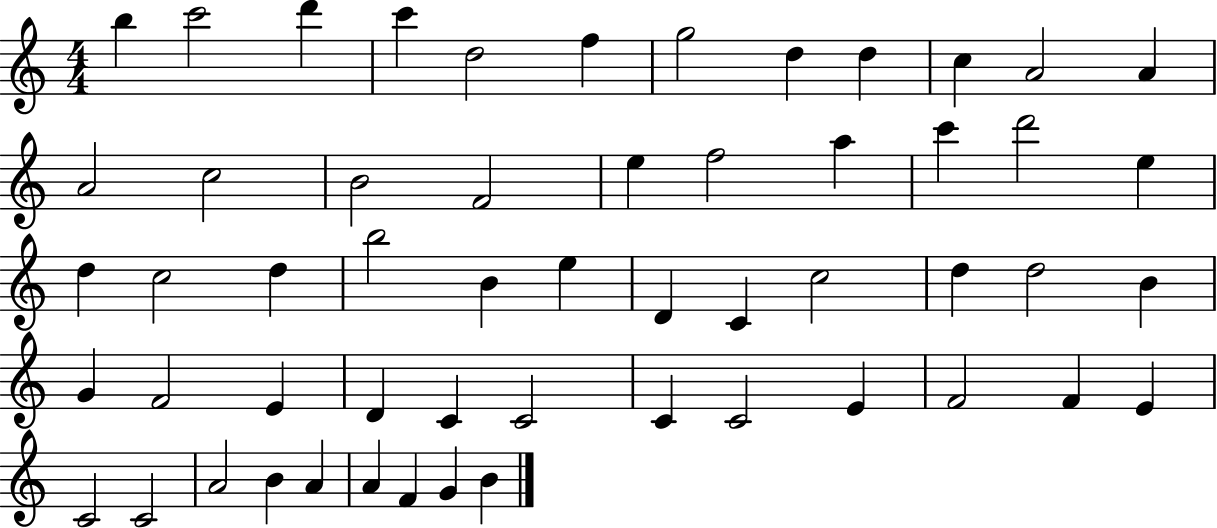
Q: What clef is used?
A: treble